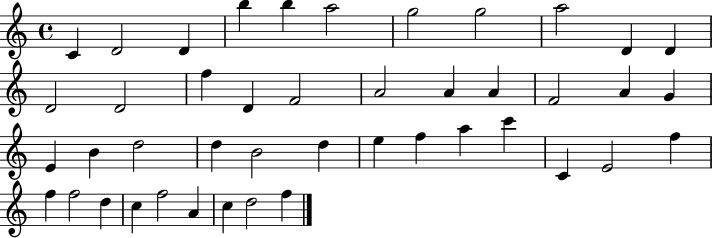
C4/q D4/h D4/q B5/q B5/q A5/h G5/h G5/h A5/h D4/q D4/q D4/h D4/h F5/q D4/q F4/h A4/h A4/q A4/q F4/h A4/q G4/q E4/q B4/q D5/h D5/q B4/h D5/q E5/q F5/q A5/q C6/q C4/q E4/h F5/q F5/q F5/h D5/q C5/q F5/h A4/q C5/q D5/h F5/q